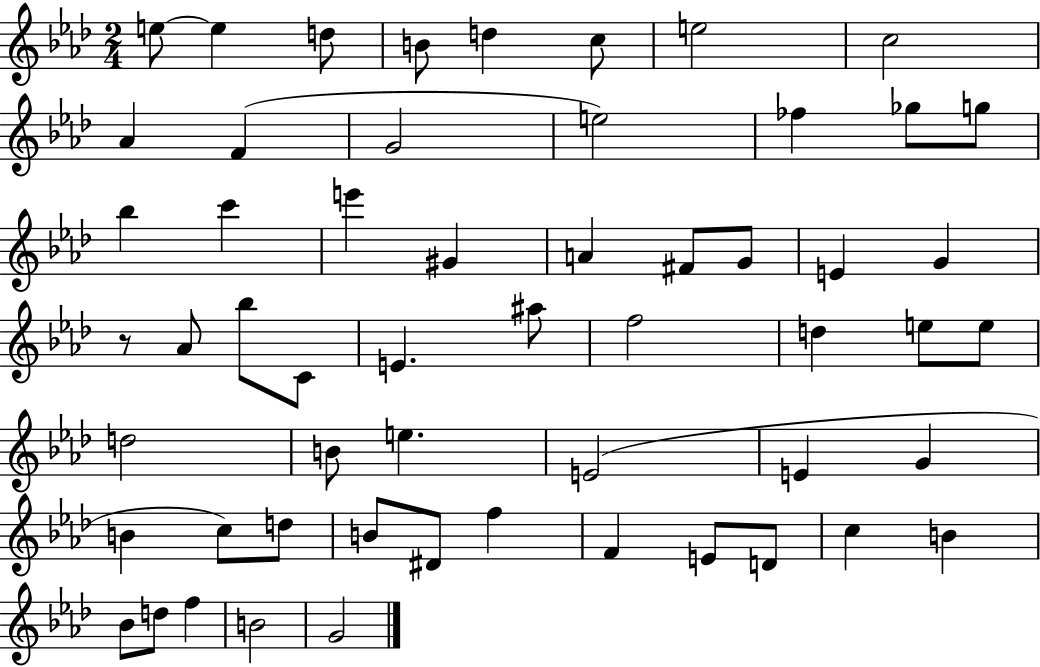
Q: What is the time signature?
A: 2/4